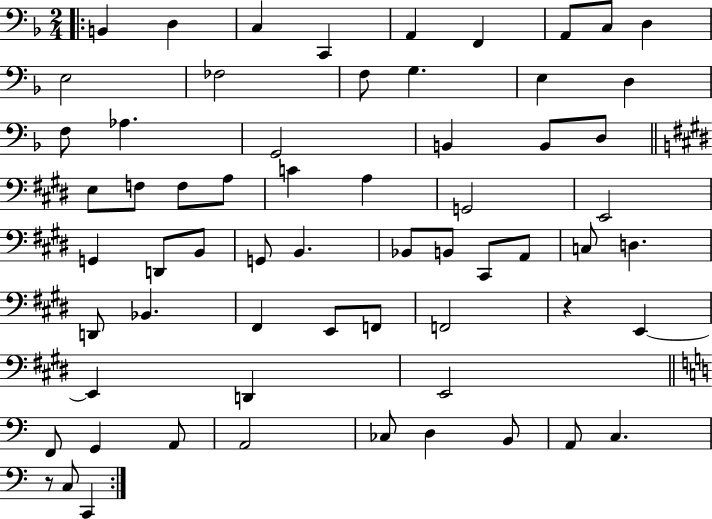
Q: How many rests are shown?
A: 2